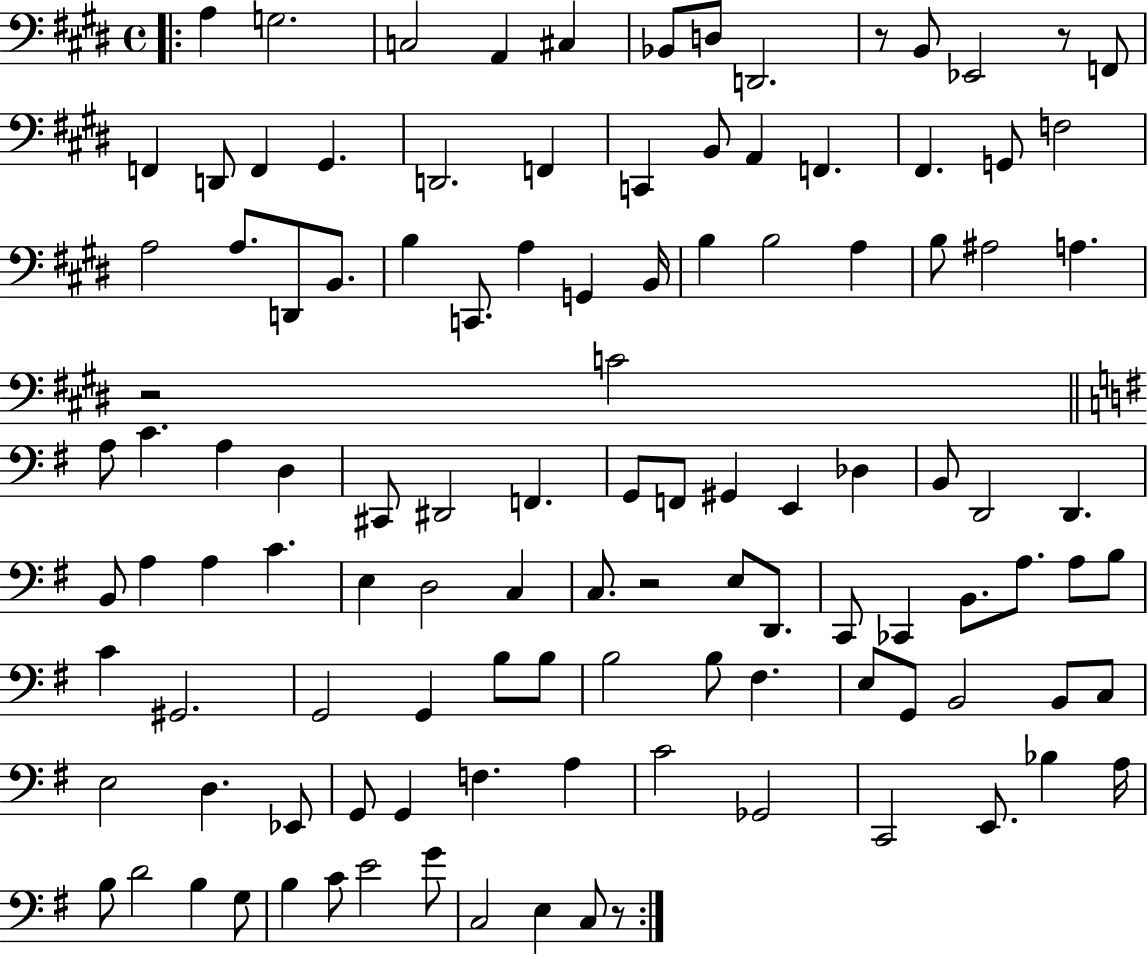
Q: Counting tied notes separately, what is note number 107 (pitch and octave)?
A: C3